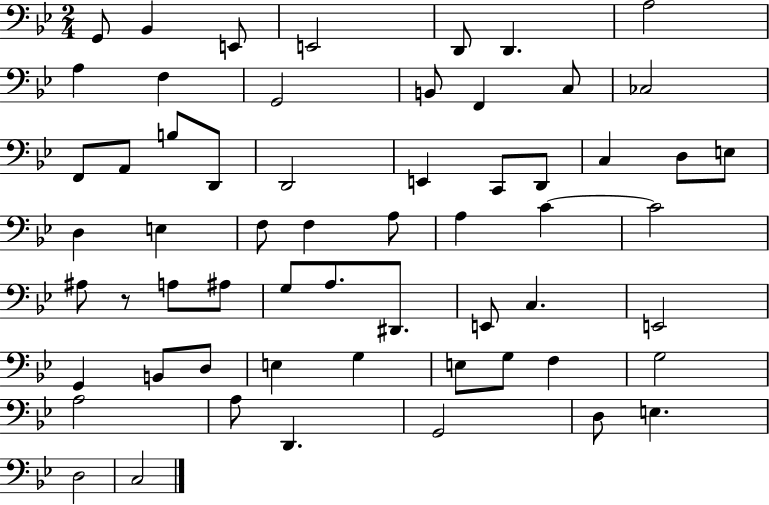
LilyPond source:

{
  \clef bass
  \numericTimeSignature
  \time 2/4
  \key bes \major
  g,8 bes,4 e,8 | e,2 | d,8 d,4. | a2 | \break a4 f4 | g,2 | b,8 f,4 c8 | ces2 | \break f,8 a,8 b8 d,8 | d,2 | e,4 c,8 d,8 | c4 d8 e8 | \break d4 e4 | f8 f4 a8 | a4 c'4~ | c'2 | \break ais8 r8 a8 ais8 | g8 a8. dis,8. | e,8 c4. | e,2 | \break g,4 b,8 d8 | e4 g4 | e8 g8 f4 | g2 | \break a2 | a8 d,4. | g,2 | d8 e4. | \break d2 | c2 | \bar "|."
}